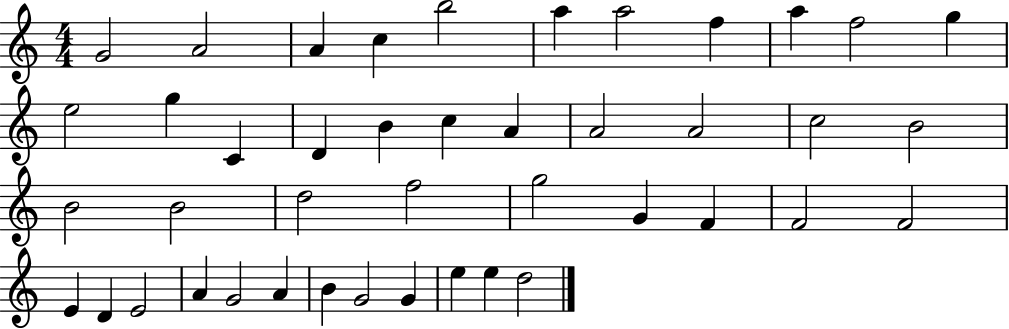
G4/h A4/h A4/q C5/q B5/h A5/q A5/h F5/q A5/q F5/h G5/q E5/h G5/q C4/q D4/q B4/q C5/q A4/q A4/h A4/h C5/h B4/h B4/h B4/h D5/h F5/h G5/h G4/q F4/q F4/h F4/h E4/q D4/q E4/h A4/q G4/h A4/q B4/q G4/h G4/q E5/q E5/q D5/h